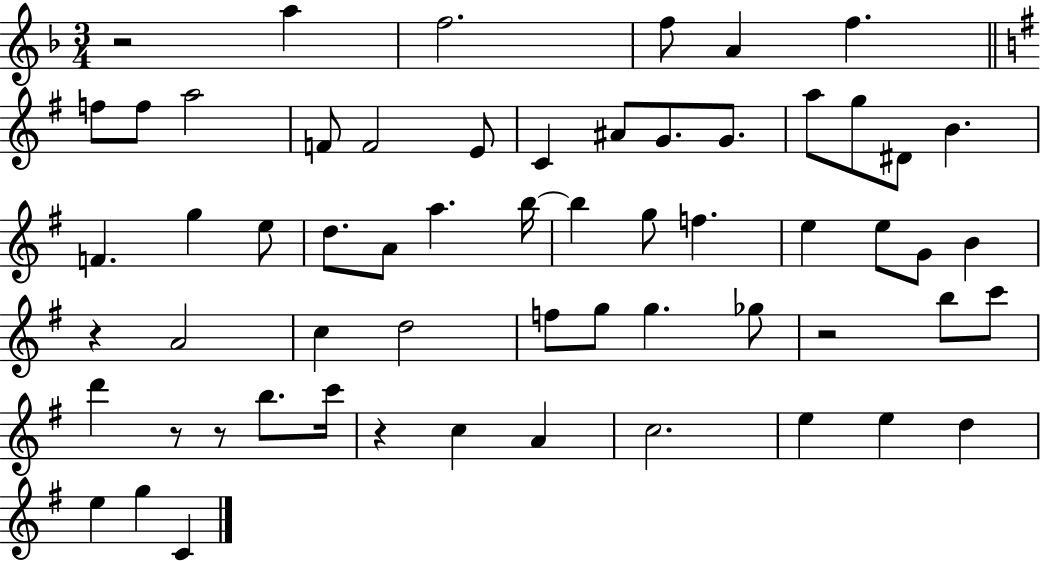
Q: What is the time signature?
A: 3/4